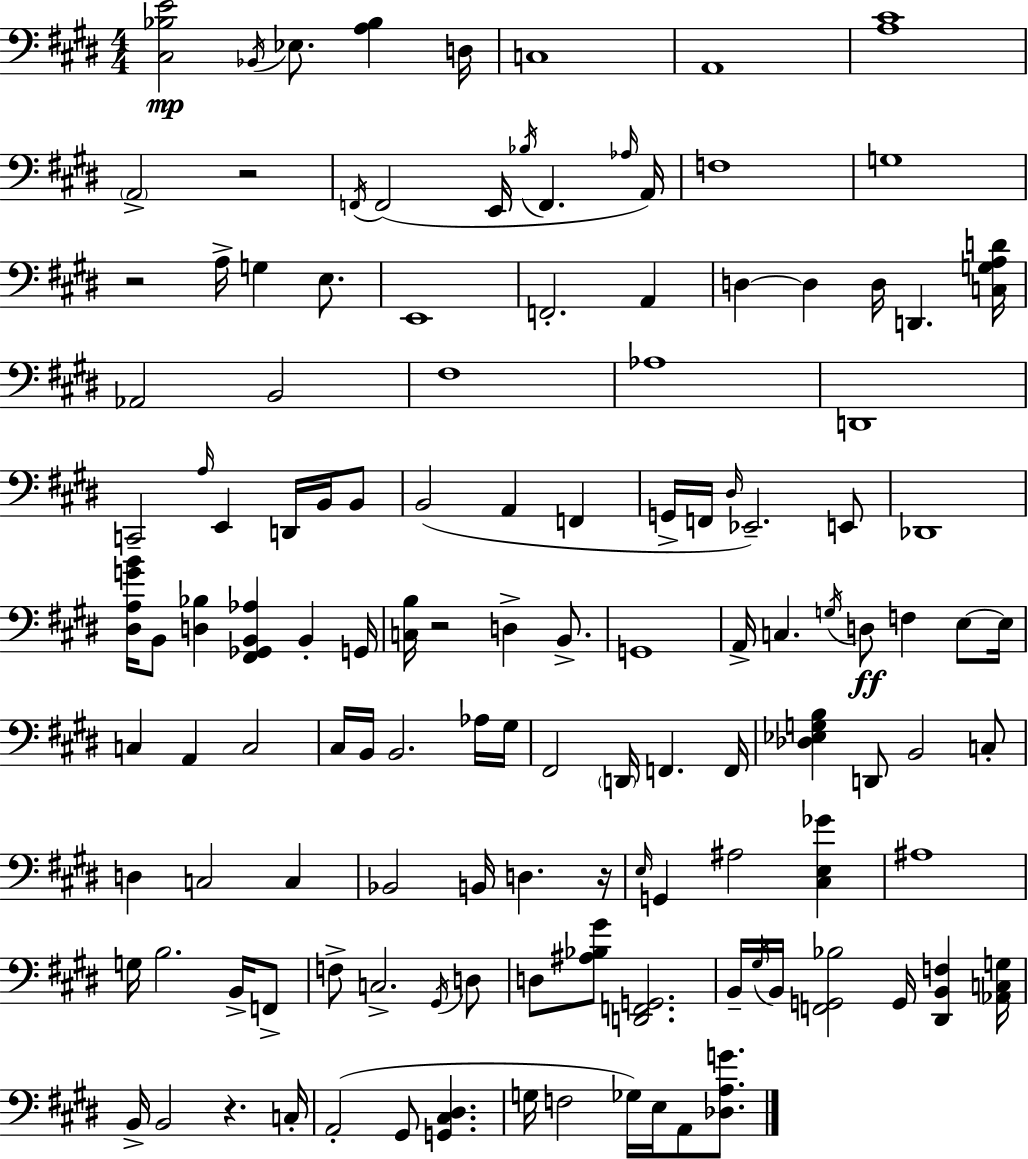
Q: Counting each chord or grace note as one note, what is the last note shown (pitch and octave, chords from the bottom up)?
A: [Db3,A3,G4]